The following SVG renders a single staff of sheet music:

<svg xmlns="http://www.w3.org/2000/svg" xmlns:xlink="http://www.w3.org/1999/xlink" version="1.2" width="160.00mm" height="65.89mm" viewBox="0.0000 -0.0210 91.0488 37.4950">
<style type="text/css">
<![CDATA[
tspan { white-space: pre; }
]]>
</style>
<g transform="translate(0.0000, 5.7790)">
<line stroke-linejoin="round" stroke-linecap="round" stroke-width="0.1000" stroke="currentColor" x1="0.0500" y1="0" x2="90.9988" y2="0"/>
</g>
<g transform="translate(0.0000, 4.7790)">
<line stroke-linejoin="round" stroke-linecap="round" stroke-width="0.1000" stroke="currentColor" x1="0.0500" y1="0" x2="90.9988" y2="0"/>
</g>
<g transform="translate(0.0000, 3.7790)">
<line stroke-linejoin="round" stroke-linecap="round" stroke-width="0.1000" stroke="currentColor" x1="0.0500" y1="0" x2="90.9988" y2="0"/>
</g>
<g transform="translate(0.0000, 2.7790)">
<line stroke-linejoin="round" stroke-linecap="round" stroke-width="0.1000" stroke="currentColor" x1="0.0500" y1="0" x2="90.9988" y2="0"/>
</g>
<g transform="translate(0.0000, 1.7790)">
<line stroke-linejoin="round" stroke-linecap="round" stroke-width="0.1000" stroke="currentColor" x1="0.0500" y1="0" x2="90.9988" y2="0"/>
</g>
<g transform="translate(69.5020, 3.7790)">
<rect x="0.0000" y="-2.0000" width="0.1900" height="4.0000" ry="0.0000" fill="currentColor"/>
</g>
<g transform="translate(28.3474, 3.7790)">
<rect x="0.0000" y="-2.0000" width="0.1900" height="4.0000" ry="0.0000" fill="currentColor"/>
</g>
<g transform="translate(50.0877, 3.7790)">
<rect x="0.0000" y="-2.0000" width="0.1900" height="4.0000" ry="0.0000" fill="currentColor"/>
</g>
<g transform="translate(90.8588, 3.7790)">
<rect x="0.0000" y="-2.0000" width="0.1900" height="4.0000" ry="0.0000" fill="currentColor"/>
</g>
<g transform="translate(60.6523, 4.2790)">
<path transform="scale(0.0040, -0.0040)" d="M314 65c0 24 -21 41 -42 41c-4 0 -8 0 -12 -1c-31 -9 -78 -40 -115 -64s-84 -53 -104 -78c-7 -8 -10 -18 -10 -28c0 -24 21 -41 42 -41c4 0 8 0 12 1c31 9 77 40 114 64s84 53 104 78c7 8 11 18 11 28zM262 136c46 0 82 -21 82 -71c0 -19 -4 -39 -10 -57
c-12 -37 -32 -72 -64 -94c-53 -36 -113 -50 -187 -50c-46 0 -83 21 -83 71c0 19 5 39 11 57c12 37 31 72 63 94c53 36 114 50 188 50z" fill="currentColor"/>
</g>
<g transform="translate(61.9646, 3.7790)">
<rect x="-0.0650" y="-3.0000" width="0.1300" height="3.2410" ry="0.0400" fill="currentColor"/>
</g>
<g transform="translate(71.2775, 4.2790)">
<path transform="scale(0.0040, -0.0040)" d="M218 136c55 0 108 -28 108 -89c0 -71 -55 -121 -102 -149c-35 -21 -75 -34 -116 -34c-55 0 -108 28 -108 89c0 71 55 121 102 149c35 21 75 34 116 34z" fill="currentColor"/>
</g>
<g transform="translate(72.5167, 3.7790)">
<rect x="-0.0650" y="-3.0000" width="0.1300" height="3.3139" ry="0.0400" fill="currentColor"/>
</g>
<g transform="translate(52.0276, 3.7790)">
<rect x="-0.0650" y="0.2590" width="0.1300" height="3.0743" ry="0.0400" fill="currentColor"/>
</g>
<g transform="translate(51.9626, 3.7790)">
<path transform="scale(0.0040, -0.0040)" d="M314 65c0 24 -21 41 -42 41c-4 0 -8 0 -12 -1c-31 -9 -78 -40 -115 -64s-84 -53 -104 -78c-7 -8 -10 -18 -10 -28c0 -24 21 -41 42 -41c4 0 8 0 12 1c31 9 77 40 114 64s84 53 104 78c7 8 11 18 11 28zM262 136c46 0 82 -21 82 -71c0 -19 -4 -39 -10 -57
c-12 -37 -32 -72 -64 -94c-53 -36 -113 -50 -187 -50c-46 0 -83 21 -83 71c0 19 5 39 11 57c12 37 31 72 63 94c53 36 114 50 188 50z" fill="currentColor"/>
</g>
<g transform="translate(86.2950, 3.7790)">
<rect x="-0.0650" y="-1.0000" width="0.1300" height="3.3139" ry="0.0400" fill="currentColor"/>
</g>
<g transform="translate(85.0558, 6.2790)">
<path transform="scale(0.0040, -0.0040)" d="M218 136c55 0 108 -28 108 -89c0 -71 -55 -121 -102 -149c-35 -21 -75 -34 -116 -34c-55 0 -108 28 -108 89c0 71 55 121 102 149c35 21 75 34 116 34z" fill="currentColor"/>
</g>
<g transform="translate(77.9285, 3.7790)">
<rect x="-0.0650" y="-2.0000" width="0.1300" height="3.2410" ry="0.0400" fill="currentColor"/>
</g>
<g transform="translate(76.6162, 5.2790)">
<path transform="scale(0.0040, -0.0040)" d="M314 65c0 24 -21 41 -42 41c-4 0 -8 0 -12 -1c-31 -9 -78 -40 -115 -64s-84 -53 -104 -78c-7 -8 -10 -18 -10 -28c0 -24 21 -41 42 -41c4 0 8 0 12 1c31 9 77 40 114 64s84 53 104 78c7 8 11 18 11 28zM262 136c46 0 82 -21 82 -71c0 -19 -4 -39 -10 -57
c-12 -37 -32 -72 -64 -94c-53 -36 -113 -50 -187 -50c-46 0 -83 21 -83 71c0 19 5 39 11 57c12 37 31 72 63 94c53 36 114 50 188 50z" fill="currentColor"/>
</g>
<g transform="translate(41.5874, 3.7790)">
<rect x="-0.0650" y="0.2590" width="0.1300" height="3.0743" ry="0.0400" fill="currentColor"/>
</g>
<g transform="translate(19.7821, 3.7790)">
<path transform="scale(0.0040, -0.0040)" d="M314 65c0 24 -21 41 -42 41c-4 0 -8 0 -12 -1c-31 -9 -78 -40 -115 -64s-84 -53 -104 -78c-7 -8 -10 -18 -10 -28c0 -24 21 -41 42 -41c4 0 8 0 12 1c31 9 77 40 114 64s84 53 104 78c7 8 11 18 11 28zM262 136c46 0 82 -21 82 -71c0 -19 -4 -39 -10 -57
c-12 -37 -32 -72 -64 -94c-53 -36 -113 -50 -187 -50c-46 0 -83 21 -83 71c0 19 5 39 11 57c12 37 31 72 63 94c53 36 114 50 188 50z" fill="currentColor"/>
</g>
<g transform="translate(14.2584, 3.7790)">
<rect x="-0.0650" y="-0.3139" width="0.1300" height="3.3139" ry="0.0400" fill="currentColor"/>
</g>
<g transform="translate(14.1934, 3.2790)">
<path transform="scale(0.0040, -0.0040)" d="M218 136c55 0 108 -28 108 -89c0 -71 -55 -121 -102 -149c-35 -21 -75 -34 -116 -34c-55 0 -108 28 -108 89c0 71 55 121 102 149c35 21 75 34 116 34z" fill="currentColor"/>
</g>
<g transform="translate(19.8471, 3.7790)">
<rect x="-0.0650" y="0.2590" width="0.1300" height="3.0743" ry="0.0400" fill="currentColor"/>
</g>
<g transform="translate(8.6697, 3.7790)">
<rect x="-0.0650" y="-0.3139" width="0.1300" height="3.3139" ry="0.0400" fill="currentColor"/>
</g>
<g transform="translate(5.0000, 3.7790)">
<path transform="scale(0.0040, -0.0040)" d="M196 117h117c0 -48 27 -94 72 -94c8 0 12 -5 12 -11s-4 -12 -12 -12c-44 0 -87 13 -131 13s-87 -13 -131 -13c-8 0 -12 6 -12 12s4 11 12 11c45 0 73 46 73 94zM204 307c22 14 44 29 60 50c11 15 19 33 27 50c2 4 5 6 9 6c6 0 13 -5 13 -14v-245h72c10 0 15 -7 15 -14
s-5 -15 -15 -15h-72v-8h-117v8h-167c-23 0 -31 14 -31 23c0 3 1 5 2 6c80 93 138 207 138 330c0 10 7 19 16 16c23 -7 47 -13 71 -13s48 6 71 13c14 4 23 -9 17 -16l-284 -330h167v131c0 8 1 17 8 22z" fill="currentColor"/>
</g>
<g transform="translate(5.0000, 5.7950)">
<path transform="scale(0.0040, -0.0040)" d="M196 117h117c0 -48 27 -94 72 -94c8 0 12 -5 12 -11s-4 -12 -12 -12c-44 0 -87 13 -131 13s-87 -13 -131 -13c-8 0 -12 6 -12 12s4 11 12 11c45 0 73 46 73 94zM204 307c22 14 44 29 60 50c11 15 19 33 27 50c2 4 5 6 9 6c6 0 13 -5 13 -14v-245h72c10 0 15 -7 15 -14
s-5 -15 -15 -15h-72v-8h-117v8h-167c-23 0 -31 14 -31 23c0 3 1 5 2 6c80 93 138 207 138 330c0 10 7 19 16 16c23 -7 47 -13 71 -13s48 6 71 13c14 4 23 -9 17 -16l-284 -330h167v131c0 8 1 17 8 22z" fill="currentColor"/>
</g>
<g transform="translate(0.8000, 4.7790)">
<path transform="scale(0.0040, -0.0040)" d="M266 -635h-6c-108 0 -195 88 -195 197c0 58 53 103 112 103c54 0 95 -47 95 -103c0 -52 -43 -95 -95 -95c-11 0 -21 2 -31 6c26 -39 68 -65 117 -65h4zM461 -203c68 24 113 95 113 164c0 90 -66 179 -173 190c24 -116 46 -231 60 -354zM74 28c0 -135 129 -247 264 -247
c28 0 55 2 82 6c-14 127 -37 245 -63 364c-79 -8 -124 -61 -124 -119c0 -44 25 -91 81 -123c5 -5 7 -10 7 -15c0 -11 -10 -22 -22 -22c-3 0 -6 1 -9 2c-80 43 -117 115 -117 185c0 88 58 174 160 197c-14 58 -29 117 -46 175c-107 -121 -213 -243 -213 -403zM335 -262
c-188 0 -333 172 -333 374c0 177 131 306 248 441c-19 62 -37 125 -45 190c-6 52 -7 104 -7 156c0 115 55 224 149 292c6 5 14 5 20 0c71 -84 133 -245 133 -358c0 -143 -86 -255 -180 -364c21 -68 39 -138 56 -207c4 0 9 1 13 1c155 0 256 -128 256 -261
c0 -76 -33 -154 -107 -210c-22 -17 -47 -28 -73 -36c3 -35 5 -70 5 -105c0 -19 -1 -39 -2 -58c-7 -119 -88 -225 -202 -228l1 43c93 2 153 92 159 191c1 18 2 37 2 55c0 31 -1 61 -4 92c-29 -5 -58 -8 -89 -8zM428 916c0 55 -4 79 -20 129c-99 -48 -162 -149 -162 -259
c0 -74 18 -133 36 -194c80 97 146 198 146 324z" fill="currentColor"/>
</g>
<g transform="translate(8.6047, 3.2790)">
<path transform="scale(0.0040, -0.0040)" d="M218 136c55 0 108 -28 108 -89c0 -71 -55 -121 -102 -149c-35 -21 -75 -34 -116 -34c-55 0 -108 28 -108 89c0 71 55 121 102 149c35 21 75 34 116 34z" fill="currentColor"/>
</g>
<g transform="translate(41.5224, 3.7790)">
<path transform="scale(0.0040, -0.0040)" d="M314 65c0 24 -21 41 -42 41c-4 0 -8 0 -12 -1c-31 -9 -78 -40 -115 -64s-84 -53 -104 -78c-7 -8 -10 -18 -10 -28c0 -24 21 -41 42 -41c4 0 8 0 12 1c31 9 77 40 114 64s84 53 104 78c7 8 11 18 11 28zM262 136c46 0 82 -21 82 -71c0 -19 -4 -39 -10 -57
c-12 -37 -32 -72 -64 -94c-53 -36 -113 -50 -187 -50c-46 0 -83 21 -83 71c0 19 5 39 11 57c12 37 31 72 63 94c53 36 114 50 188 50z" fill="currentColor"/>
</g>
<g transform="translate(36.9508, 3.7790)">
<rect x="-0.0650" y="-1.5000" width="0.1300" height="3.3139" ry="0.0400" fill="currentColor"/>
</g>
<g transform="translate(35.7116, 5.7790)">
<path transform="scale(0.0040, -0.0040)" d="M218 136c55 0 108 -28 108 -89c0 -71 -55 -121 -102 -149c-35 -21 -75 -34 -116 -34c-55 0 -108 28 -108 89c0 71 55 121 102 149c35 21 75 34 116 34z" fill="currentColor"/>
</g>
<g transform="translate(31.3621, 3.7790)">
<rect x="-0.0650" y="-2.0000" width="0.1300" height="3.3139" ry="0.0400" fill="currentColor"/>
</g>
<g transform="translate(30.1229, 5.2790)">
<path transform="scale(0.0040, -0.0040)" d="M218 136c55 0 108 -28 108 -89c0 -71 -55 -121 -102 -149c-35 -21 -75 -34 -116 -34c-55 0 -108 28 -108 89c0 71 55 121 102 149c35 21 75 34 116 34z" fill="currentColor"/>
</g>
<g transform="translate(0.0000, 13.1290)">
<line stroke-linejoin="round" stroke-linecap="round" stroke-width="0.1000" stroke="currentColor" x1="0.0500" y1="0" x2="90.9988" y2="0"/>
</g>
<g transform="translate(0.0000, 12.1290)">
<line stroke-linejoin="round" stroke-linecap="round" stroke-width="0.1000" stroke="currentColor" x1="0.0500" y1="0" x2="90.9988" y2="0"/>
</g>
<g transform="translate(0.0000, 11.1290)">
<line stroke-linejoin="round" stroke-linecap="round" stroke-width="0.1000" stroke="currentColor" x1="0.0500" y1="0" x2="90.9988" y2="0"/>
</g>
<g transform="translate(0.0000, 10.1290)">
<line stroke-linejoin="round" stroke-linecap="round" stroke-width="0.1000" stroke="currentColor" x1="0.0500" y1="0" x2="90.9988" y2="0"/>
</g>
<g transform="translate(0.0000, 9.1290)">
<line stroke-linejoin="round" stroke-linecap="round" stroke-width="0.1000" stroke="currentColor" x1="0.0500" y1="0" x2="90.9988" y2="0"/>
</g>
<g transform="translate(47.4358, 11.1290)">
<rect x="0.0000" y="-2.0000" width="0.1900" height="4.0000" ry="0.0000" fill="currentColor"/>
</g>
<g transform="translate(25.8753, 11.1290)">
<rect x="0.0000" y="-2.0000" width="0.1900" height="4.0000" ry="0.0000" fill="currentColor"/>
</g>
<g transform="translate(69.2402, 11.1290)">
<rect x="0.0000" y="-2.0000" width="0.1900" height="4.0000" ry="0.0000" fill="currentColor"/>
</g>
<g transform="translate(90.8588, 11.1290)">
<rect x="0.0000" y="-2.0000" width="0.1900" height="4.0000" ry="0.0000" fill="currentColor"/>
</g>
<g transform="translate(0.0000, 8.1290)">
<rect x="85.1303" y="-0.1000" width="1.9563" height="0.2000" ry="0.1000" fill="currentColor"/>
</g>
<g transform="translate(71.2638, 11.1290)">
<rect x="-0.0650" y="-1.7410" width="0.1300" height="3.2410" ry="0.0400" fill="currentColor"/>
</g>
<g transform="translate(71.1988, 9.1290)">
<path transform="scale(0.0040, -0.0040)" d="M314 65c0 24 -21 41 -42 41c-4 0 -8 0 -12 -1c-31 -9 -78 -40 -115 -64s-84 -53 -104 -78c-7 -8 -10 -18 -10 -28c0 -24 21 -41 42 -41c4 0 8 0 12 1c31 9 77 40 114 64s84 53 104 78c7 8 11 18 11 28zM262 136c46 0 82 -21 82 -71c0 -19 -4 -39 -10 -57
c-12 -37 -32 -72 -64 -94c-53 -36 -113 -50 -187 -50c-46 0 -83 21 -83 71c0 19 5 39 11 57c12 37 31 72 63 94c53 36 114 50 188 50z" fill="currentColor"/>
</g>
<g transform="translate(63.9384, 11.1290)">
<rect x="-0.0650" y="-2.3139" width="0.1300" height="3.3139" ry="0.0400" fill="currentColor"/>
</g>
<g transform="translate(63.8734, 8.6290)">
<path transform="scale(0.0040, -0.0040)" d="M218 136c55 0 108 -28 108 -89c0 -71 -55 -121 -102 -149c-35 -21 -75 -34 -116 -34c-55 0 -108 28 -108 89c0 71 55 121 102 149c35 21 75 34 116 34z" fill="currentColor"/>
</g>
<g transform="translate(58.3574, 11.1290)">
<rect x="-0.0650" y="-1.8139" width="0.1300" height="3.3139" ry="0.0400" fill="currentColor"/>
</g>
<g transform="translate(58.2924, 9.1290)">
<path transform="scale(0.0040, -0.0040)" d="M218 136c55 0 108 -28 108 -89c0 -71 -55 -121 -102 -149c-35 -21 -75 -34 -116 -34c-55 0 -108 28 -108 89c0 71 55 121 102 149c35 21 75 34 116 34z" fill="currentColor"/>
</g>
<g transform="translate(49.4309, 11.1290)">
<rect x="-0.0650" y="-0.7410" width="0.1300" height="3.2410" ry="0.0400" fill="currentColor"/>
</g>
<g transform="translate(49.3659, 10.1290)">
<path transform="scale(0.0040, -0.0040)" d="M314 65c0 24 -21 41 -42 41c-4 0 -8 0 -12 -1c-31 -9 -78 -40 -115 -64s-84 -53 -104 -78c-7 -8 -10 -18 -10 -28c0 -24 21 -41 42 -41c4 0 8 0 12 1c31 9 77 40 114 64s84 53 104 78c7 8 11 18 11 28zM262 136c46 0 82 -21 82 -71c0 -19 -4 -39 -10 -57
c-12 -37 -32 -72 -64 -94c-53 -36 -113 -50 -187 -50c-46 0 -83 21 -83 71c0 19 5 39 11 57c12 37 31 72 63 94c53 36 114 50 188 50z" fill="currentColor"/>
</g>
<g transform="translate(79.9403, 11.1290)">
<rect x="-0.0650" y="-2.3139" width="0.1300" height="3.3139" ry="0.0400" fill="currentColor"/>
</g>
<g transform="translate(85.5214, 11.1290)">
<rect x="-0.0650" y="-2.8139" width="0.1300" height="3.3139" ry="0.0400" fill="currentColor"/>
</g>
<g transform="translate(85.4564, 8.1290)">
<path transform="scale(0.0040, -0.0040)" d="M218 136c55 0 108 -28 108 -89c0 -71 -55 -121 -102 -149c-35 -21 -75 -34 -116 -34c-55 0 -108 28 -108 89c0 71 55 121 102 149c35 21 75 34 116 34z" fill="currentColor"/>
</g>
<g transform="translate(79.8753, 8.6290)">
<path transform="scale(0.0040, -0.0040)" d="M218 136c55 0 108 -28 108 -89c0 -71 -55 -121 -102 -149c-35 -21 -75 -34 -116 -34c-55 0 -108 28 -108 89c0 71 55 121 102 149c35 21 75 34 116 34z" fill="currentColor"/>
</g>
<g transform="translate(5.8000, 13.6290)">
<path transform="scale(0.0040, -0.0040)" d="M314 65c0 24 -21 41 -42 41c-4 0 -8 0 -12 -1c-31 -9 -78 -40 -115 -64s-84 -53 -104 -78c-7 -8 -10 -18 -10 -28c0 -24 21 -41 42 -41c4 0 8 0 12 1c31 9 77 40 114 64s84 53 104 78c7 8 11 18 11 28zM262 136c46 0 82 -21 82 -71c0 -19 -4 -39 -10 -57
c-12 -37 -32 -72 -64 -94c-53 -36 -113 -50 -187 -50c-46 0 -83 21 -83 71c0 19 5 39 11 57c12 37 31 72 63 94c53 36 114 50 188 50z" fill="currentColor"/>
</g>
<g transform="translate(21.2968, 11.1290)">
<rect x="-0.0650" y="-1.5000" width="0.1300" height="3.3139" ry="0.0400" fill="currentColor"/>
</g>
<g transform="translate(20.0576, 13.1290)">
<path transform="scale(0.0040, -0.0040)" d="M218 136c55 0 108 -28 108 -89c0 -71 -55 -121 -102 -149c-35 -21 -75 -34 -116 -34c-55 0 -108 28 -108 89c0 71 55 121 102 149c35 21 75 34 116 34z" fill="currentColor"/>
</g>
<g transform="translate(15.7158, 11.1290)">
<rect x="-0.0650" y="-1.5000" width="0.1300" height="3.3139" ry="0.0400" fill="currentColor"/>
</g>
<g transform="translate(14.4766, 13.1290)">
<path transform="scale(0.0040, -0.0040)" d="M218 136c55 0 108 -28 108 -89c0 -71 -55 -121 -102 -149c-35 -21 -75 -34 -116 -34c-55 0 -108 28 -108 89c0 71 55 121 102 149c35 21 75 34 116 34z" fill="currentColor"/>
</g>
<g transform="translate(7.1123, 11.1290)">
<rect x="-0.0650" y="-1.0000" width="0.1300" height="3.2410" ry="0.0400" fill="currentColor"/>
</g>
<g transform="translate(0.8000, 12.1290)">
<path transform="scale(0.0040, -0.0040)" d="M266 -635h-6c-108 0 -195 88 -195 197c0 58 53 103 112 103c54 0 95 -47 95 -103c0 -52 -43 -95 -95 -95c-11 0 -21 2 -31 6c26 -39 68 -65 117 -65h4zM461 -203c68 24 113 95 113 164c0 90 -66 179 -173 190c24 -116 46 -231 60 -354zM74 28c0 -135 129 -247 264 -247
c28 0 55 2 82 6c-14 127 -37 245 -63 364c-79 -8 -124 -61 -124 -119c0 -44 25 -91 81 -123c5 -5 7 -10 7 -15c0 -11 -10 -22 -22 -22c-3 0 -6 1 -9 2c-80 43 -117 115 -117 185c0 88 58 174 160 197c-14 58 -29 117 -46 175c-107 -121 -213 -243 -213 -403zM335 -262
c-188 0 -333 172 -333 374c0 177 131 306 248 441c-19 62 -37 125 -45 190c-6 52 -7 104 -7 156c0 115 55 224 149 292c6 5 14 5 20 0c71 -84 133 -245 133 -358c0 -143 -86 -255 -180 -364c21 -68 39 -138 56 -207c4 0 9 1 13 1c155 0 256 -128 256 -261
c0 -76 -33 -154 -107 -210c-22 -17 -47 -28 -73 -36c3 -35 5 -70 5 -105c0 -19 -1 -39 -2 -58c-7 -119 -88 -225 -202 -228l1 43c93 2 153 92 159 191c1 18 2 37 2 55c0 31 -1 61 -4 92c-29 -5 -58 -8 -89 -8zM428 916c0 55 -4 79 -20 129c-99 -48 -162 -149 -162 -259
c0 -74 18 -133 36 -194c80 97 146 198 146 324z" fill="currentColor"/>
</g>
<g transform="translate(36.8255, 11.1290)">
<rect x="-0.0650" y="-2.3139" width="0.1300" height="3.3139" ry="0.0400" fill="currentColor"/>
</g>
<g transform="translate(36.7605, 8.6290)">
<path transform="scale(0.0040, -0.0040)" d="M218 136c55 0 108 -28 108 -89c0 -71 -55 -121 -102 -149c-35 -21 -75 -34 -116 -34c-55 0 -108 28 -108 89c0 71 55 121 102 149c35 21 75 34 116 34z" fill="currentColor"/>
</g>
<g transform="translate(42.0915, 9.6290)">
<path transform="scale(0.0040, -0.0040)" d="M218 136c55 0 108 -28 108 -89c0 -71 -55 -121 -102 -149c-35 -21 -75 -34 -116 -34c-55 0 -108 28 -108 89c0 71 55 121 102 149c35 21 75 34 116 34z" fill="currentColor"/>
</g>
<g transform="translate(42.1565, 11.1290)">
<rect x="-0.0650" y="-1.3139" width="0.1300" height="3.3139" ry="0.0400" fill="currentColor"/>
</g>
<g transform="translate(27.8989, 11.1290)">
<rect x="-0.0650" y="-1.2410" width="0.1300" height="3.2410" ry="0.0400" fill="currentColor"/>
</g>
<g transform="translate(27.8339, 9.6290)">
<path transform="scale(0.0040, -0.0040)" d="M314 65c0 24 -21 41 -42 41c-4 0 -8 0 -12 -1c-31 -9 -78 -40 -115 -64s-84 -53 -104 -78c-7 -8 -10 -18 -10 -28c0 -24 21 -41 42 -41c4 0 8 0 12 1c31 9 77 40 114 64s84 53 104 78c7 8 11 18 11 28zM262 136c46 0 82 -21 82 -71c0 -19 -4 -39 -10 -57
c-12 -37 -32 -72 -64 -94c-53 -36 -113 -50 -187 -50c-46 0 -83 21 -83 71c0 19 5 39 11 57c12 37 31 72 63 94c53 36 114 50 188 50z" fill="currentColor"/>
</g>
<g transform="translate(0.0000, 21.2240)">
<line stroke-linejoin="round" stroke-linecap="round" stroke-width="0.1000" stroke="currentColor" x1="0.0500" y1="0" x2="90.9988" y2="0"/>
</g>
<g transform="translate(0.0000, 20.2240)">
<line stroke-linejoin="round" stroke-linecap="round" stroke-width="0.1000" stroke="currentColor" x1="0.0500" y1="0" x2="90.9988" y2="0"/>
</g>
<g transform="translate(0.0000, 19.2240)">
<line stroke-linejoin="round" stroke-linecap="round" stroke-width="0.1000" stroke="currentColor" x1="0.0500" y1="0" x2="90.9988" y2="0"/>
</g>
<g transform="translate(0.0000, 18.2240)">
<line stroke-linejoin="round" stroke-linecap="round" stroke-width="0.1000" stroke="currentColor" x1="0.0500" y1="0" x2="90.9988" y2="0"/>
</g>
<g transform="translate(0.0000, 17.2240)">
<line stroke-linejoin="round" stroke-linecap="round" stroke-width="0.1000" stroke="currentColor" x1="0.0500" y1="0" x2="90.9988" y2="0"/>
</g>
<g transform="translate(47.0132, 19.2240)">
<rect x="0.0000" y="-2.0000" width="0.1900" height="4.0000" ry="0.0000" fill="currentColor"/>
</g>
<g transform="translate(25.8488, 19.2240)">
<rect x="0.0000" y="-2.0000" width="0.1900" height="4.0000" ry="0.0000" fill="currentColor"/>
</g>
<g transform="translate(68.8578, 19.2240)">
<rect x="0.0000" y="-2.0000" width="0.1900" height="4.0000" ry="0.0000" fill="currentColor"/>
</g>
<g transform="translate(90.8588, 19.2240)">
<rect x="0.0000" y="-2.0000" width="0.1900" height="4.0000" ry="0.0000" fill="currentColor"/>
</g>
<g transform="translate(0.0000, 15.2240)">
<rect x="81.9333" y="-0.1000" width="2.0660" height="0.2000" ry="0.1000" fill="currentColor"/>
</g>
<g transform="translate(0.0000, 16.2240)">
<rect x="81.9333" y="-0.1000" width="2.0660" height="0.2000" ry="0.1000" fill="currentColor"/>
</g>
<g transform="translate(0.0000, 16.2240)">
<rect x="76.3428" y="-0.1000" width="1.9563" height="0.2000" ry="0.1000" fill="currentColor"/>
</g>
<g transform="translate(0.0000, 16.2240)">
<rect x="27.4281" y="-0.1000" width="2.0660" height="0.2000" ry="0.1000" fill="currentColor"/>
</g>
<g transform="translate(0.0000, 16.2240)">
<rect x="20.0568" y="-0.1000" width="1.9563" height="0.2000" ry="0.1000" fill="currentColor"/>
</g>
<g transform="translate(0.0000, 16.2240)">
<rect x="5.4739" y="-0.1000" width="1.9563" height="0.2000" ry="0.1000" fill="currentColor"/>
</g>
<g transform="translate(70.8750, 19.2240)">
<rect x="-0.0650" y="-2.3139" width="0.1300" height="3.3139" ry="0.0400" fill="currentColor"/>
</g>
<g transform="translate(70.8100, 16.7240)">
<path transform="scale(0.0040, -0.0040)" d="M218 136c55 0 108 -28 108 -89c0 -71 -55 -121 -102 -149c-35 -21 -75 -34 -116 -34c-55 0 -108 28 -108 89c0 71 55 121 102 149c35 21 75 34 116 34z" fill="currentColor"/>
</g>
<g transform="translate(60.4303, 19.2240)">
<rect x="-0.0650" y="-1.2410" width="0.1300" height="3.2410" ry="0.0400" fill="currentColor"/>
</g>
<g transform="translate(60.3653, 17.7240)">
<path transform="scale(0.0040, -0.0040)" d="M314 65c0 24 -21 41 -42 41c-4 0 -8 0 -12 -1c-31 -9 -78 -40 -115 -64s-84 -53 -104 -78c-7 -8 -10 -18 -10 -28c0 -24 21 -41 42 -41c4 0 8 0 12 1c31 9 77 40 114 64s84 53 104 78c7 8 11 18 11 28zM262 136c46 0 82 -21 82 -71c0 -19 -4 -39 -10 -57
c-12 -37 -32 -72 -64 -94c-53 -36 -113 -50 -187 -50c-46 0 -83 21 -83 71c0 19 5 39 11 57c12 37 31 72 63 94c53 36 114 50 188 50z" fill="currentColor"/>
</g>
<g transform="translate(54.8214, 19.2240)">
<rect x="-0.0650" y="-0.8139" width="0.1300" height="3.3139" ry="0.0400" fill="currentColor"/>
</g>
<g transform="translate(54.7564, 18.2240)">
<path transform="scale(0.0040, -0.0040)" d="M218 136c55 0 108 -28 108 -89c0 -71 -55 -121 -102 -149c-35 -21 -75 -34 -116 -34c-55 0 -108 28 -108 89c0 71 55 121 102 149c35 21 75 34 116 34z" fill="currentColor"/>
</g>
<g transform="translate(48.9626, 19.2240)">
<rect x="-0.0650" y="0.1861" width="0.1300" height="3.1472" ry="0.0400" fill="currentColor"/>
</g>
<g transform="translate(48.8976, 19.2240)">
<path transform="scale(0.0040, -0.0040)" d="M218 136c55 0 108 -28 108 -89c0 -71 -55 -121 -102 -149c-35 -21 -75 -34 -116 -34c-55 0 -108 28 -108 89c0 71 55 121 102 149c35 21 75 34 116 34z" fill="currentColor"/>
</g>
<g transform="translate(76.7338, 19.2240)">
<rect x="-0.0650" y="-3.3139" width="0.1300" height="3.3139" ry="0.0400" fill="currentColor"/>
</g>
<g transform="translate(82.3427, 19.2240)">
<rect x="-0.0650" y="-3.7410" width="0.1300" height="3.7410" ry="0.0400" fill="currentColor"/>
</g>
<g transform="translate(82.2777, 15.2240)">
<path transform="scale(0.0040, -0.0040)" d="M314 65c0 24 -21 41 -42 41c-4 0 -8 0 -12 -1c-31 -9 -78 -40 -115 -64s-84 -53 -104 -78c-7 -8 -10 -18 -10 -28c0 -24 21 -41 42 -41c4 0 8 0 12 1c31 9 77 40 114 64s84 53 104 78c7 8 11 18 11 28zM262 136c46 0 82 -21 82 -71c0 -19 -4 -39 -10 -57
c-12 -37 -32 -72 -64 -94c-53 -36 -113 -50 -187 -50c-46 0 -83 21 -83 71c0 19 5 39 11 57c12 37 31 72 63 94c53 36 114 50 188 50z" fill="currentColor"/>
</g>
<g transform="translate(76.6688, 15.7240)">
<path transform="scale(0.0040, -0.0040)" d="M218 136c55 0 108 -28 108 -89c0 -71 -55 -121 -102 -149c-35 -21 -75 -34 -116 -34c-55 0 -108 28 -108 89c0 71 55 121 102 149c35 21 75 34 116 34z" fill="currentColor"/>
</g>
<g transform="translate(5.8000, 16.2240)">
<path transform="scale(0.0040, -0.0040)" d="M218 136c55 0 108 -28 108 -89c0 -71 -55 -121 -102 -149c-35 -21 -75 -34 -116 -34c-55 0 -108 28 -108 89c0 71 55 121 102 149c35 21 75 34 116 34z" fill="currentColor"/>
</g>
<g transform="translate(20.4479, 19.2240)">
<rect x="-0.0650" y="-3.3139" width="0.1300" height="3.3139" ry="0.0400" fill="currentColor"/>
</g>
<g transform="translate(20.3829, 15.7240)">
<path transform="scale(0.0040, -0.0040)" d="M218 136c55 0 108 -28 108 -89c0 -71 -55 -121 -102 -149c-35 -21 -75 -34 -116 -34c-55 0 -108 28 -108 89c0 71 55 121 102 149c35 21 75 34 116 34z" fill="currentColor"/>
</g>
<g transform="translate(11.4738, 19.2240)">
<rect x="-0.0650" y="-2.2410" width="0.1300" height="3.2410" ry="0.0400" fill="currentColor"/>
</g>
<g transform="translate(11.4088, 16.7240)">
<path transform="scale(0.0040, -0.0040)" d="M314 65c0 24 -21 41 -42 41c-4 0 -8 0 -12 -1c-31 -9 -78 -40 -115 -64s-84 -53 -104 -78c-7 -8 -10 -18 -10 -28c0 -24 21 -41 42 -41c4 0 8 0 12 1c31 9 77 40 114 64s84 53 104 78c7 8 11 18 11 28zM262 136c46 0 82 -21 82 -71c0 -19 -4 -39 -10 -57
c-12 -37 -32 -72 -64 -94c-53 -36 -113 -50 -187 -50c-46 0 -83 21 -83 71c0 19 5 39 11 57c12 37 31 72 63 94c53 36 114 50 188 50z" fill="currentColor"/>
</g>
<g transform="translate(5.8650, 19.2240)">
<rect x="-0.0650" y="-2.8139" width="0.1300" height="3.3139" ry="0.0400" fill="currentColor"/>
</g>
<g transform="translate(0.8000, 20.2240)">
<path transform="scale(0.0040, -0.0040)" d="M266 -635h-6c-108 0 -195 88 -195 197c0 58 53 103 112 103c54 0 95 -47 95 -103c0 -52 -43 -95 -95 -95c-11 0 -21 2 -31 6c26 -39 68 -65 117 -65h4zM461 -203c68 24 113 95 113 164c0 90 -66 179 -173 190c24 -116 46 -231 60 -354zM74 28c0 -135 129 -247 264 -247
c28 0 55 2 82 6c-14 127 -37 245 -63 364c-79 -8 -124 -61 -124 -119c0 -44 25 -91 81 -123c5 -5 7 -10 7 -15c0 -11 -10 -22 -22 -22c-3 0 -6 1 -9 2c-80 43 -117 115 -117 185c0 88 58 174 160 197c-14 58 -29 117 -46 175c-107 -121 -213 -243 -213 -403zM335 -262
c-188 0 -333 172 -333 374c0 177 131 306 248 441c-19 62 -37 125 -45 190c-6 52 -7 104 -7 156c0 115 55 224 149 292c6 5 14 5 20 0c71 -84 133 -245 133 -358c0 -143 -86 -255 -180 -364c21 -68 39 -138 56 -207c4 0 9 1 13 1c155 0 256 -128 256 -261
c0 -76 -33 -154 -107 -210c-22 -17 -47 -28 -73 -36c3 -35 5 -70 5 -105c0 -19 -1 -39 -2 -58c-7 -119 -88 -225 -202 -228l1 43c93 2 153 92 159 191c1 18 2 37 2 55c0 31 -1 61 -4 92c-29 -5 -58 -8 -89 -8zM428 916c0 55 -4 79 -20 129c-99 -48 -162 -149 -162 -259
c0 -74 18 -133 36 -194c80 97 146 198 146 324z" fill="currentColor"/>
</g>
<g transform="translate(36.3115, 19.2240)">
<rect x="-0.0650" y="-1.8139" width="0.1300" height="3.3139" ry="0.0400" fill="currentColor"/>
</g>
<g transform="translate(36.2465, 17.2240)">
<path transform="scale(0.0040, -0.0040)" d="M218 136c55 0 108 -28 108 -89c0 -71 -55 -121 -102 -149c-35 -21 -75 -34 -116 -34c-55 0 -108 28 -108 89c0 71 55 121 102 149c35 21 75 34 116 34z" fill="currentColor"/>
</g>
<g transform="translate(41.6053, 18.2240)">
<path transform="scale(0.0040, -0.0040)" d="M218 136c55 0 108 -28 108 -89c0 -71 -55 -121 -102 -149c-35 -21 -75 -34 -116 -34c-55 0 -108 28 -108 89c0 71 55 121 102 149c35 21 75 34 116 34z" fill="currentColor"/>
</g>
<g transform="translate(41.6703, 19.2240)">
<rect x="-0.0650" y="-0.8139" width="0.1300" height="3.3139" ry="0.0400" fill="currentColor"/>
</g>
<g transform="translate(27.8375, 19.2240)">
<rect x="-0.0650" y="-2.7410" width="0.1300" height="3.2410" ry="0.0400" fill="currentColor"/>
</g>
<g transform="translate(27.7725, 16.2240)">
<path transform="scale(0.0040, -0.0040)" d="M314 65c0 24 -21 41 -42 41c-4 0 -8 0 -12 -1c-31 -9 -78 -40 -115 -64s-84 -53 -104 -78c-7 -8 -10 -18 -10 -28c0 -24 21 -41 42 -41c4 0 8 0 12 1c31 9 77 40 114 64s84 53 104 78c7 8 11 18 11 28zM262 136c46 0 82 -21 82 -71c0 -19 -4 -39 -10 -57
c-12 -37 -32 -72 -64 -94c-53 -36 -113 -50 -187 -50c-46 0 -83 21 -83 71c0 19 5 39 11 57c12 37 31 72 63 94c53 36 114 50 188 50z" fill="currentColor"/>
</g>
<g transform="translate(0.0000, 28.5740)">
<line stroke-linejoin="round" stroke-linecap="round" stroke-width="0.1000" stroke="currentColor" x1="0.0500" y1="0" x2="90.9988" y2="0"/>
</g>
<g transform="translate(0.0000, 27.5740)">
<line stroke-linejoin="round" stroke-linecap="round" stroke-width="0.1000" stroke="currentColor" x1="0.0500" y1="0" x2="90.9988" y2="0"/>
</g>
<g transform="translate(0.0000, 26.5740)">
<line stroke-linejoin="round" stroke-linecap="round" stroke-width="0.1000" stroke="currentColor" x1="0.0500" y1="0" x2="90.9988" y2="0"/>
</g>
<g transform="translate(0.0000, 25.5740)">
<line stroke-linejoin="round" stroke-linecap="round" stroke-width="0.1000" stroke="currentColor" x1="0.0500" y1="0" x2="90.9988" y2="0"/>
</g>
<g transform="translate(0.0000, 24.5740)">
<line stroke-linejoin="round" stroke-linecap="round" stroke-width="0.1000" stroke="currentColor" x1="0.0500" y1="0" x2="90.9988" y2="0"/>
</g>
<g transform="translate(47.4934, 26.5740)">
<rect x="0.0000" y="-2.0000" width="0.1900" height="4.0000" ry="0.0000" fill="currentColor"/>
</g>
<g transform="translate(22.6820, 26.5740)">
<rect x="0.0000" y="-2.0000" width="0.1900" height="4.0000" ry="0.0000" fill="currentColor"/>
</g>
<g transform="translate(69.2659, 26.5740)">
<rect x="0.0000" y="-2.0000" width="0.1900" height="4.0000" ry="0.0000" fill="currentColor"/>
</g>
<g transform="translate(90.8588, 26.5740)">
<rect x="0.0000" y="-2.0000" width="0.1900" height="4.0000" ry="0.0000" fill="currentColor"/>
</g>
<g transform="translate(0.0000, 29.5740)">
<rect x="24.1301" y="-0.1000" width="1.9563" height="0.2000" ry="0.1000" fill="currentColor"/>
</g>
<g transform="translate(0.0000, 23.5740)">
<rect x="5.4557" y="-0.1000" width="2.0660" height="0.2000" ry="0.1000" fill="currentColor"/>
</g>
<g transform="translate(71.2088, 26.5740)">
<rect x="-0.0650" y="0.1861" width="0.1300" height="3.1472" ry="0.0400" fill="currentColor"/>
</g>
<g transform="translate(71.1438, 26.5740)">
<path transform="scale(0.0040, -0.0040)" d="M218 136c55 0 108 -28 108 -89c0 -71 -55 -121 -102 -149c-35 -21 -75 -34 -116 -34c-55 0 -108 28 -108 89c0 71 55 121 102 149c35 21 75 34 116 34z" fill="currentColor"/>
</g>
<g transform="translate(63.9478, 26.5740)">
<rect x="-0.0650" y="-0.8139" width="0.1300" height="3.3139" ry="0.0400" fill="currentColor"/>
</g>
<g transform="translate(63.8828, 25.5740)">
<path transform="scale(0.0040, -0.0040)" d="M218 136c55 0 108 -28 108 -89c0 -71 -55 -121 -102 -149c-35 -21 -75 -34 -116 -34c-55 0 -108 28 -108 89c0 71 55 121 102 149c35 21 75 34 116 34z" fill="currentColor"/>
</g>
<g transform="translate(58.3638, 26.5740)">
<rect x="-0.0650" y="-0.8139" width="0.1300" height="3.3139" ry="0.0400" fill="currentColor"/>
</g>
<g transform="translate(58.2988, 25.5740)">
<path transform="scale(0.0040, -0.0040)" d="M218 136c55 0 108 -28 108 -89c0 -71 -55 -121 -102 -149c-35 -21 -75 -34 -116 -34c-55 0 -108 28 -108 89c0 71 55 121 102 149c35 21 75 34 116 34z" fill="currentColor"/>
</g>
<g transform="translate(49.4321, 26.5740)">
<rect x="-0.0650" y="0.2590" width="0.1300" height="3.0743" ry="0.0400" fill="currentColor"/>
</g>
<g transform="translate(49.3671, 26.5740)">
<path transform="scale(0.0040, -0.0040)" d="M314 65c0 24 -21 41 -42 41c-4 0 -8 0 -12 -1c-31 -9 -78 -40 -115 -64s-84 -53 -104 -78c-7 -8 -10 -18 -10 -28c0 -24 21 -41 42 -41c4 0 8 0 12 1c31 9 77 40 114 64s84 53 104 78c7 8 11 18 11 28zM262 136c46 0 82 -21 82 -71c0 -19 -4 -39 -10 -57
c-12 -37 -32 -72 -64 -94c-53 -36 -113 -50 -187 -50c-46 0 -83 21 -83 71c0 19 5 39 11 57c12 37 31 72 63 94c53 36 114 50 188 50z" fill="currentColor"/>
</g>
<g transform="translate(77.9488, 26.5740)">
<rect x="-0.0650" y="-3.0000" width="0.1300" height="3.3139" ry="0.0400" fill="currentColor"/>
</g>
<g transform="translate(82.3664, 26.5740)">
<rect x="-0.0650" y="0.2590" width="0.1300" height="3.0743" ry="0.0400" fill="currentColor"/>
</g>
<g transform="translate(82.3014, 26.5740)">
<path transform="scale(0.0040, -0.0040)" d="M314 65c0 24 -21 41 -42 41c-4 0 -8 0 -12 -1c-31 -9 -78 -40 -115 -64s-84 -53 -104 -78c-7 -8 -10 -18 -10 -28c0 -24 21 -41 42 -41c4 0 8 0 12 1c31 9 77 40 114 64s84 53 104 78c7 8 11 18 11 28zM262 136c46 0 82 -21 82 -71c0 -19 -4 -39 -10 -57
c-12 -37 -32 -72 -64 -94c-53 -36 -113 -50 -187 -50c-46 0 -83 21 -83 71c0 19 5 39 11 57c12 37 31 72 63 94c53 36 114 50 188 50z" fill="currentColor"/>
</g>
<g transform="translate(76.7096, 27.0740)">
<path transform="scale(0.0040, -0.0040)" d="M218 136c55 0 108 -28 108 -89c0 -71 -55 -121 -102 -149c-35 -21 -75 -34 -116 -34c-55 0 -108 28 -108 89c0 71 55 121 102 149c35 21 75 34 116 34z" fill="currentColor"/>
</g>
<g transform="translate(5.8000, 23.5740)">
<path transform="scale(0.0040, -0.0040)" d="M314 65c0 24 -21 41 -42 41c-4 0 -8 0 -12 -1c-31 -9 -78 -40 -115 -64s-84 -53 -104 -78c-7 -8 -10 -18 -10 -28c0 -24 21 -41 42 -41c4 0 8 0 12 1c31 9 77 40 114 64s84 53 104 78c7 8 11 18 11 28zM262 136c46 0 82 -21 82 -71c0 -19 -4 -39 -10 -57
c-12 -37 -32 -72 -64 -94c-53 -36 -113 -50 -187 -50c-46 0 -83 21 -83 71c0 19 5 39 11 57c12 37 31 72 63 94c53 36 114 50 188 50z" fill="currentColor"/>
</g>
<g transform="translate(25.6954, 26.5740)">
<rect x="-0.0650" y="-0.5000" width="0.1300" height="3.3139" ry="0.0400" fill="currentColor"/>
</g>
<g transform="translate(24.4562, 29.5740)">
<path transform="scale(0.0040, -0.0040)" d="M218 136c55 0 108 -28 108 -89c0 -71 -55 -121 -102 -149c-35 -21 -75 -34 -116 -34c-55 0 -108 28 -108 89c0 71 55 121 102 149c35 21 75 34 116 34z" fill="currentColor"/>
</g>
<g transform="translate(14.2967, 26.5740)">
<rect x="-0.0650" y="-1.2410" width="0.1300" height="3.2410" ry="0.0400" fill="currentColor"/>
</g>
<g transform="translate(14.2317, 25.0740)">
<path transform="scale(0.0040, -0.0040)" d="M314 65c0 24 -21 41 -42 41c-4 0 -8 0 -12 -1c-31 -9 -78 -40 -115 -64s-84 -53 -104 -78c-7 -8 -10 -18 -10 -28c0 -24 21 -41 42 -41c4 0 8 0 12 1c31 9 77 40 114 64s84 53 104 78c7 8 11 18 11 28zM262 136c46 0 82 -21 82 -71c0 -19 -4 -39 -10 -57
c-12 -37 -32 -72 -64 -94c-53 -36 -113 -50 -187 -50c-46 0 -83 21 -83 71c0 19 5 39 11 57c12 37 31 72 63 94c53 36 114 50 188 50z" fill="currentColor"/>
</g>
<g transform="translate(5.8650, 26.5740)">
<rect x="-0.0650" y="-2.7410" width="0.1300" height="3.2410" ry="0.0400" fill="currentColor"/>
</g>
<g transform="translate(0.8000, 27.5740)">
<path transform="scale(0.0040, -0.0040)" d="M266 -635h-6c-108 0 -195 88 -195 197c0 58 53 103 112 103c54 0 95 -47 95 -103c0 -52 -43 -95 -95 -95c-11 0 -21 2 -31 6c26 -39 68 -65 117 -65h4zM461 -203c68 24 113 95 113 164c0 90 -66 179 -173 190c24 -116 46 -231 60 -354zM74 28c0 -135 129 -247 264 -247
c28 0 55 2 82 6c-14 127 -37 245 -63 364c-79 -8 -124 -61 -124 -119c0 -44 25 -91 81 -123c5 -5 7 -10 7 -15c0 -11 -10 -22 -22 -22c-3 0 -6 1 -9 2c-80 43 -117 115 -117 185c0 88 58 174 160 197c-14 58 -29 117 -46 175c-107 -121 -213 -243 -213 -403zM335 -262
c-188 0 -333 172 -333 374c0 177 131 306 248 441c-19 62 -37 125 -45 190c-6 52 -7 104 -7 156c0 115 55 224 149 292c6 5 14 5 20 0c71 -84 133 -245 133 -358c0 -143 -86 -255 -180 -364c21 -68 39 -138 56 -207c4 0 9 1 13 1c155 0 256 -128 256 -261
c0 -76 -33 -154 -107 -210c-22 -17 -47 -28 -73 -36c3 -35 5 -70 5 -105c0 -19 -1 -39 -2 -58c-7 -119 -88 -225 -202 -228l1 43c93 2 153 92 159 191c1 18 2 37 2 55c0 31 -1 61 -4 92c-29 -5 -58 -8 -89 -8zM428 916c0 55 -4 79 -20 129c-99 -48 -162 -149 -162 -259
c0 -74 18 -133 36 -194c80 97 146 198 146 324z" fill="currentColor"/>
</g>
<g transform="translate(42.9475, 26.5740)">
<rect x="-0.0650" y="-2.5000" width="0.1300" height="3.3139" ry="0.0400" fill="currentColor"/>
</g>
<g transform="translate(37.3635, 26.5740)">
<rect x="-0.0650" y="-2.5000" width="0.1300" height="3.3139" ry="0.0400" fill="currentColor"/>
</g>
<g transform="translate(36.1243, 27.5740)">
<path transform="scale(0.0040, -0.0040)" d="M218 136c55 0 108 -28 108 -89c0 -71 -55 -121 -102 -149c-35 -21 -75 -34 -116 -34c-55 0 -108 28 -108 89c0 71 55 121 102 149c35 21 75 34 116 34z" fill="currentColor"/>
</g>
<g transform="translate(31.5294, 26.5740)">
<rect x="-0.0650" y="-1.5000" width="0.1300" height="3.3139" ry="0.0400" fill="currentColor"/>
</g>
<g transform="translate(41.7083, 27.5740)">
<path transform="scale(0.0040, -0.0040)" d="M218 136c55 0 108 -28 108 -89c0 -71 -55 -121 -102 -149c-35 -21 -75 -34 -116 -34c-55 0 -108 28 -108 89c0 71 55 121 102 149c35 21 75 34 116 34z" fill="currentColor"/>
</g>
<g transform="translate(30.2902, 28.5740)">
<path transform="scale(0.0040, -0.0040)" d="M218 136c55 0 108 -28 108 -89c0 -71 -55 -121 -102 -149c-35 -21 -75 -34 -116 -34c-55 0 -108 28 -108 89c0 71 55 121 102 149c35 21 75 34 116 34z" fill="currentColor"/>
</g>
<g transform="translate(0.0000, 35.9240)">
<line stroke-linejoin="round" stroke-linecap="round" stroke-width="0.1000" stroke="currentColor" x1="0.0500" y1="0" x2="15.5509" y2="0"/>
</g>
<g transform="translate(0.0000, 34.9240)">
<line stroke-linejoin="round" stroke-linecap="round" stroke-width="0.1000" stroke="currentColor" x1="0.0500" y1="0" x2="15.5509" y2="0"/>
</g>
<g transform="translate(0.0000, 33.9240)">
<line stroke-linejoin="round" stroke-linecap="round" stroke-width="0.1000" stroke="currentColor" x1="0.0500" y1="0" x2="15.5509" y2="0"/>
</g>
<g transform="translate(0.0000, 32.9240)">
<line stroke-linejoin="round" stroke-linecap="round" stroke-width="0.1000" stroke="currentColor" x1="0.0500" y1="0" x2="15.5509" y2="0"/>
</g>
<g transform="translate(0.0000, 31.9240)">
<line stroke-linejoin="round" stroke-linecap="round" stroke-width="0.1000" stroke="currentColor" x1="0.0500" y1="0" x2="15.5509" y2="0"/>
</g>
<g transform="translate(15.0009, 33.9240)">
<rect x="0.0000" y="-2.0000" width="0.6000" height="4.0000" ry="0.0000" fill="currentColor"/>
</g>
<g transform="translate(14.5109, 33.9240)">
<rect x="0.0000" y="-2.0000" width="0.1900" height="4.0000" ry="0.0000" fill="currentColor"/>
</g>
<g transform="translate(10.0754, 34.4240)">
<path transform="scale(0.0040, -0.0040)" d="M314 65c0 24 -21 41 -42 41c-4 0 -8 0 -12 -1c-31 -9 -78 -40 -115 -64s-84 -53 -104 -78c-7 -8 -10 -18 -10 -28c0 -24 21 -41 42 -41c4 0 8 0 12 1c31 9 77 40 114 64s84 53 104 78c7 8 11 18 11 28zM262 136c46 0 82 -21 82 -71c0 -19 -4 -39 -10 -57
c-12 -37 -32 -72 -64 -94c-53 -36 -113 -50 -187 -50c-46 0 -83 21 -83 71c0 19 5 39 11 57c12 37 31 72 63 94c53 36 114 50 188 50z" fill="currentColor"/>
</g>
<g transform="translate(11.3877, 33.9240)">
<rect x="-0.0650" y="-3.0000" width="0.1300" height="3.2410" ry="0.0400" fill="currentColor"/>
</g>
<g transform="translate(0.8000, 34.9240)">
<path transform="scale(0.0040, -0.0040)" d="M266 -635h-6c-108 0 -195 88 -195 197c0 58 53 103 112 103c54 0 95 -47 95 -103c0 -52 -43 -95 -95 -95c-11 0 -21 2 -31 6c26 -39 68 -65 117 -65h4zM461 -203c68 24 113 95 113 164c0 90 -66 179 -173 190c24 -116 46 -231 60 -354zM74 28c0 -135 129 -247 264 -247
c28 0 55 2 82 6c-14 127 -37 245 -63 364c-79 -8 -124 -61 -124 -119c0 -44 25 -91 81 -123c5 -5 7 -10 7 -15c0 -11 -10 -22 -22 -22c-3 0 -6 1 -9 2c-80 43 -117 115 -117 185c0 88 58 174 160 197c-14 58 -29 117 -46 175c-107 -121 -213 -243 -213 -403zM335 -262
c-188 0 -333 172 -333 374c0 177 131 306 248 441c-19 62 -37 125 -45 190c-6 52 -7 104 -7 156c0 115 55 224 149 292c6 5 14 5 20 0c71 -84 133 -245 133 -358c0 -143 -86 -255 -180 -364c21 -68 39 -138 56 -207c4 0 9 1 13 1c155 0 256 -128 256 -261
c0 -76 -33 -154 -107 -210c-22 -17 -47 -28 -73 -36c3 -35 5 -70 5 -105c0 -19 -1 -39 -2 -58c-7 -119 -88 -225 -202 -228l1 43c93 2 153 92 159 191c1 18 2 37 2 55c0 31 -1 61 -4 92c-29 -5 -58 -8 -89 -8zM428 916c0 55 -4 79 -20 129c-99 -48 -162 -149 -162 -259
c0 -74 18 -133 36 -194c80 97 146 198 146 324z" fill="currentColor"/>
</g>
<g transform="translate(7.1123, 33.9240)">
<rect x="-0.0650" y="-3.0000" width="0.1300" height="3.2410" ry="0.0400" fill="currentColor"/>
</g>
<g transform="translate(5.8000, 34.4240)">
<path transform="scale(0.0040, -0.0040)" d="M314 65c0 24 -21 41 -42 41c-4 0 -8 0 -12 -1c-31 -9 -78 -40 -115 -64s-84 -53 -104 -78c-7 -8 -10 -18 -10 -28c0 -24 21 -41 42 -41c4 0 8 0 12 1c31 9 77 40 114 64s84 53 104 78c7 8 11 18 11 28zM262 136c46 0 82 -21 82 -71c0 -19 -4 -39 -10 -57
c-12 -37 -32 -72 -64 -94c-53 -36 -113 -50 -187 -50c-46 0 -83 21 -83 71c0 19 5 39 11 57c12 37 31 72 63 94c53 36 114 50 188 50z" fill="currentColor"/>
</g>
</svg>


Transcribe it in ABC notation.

X:1
T:
M:4/4
L:1/8
K:C
c2 c2 B4 | F2 E2 B4 | B4 A4 | A2 F4 D2 |
D4 E2 E2 | e4 g2 e2 | d4 f2 g2 | f4 g2 a2 |
a2 g4 b2 | a4 f2 d2 | B2 d2 e4 | g2 b2 c'4 |
a4 e4 | C2 E2 G2 G2 | B4 d2 d2 | B2 A2 B4 |
A4 A4 |]